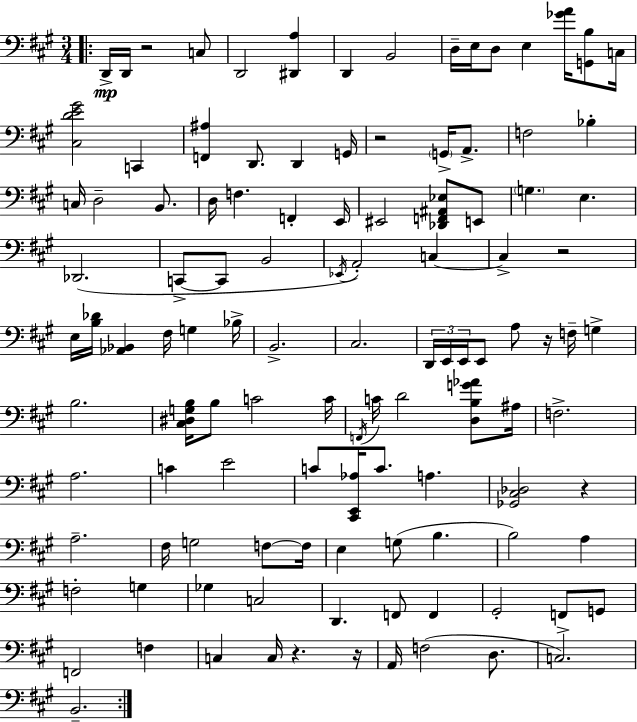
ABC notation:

X:1
T:
M:3/4
L:1/8
K:A clef=bass
|: !mp!!accent!D,,/2 D,,/2 z4 =C, | D,,4 [^D,,A,]2 | D,,2 B,,4 | !tenuto!D,/2 E,/2 D, E,2 [_GA]/2 [=G,,B,] =C,/2 |
[C,DEG]4 =C,,2 | [=F,,^A,]2 D,,3/2 D,,2 =G,,/2 | z4 !accent!=G,,/2 !accent!A,,3/2 | =F,4 ._B,2 |
=C,/2 !tenuto!D,4 B,,3/2 | D,/2 =F,3 .=F,,2 E,,/2 | ^E,,4 [_D,,=F,,^A,,_E,] =E,, | =G,3 E,3 |
(_D,,6 | !accent!=C,,- =C,, B,,4 | {/_E,,/2} .A,,4) =C,2- | !accent!=C,2 z4 |
E,/2 [B,_D]/2 [_A,,_B,,]2 F,/2 =G,2 !accent!_B,/2 | !accent!B,,6 | C,6 | (3D,,/2 E,,/2 E,,/2 E,, A, z/2 !tenuto!=F,/2 !accent!=G,2 |
B,6 | [C,^D,=G,B,]/2 B, =C4 =C/2 | {/=F,,/2} =C/2 D4 [D,B,=G_A] ^A,/2 | !accent!=F,6 |
A,6 | =C2 E4 | =C [^C,,E,,_A,]/2 =C3/2 =A,3 | [_G,,C,_D,]4 z2 |
!tenuto!A,6 | F,/2 =G,4 =F,- =F,/2 | E,2 (=G, B,3 | B,4) A,2 |
.=F,4 =G,2 | _G,2 =C,4 | D,,3 =F,, =F,,2 | .G,,4 !accent!=F,, =G,, |
=F,,4 =F,2 | =C,2 =C,/2 z3 z/2 | A,,/2 (=F,4 D,3/2 | =C,6) |
!tenuto!B,,6 :|